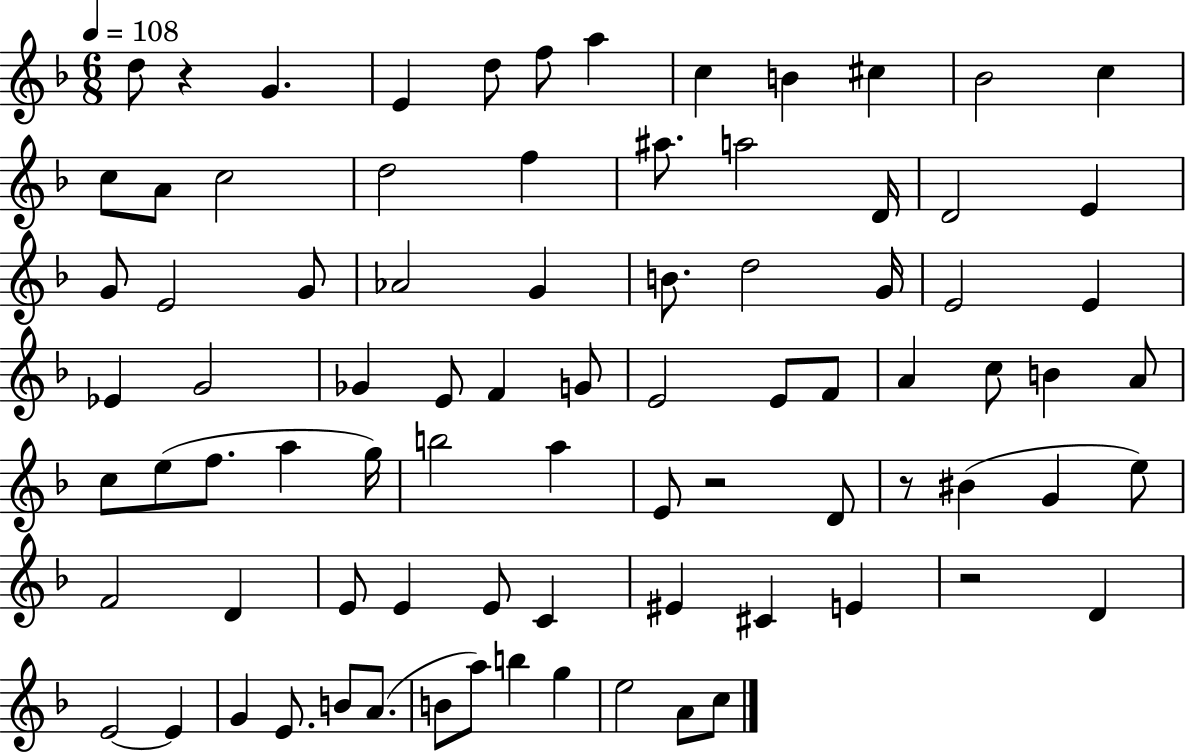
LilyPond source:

{
  \clef treble
  \numericTimeSignature
  \time 6/8
  \key f \major
  \tempo 4 = 108
  d''8 r4 g'4. | e'4 d''8 f''8 a''4 | c''4 b'4 cis''4 | bes'2 c''4 | \break c''8 a'8 c''2 | d''2 f''4 | ais''8. a''2 d'16 | d'2 e'4 | \break g'8 e'2 g'8 | aes'2 g'4 | b'8. d''2 g'16 | e'2 e'4 | \break ees'4 g'2 | ges'4 e'8 f'4 g'8 | e'2 e'8 f'8 | a'4 c''8 b'4 a'8 | \break c''8 e''8( f''8. a''4 g''16) | b''2 a''4 | e'8 r2 d'8 | r8 bis'4( g'4 e''8) | \break f'2 d'4 | e'8 e'4 e'8 c'4 | eis'4 cis'4 e'4 | r2 d'4 | \break e'2~ e'4 | g'4 e'8. b'8 a'8.( | b'8 a''8) b''4 g''4 | e''2 a'8 c''8 | \break \bar "|."
}